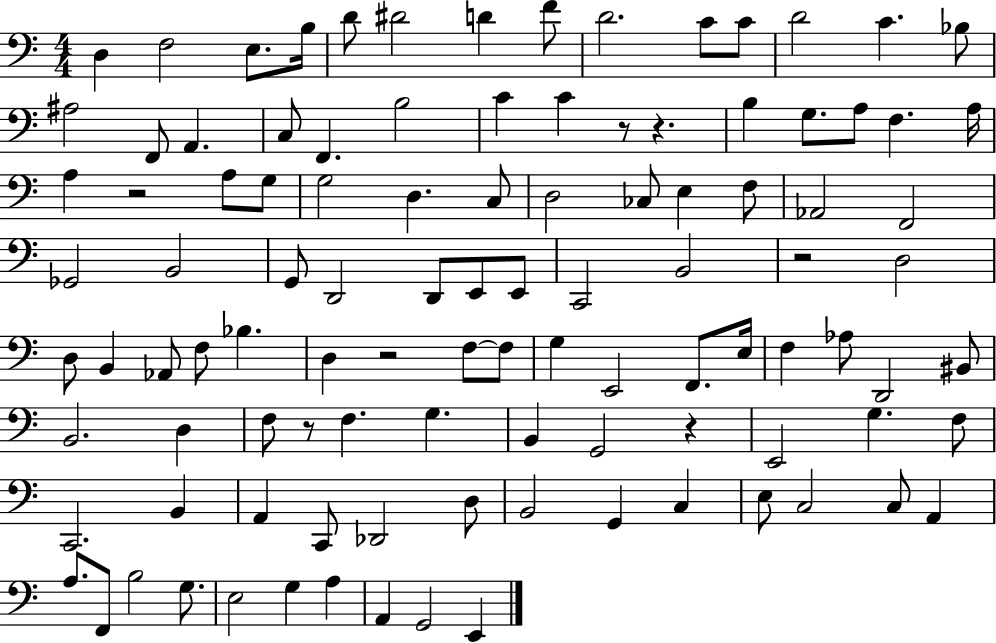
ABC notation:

X:1
T:
M:4/4
L:1/8
K:C clef=bass
D,2 F,4 E,3/2 B,/2 | D ^D4 =D2 F | D6 C C | D4 C3 _B, |
^A,4 F,, =A,,3 | C, F,,3 B,4 | C2 C2 z z3 | B,2 G,3/2 A, F,3 A,/2 |
A,2 z4 A, G, | G,4 D,3 C, | D,4 _C, E,2 F, | _A,,4 F,,4 |
_G,,4 B,,4 | G,, D,,4 D,, E,, E,, | C,,4 B,,4 | z4 D,4 |
D, B,,2 _A,, F, _B,3 | D,2 z4 F,- F, | G,2 E,,4 F,,3/2 E,/2 | F,2 _A, D,,4 ^B,, |
B,,6 D,2 | F, z F,3 G,3 | B,,2 G,,4 z2 | E,,4 G,3 F, |
C,,6 B,,2 | A,,2 C,, _D,,4 =D, | B,,4 G,,2 C,2 | E, C,4 C, A,,2 |
A,3/2 F,, B,4 G,3/2 | E,4 G,2 A,2 | A,,2 G,,4 E,,2 |]